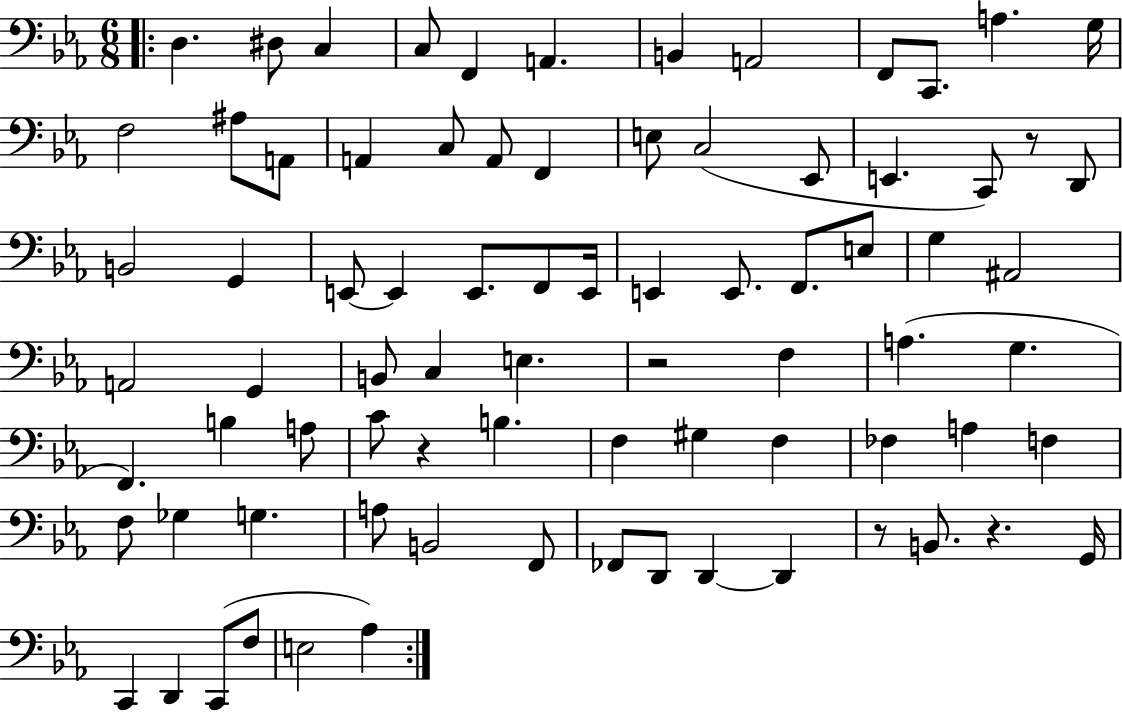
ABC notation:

X:1
T:
M:6/8
L:1/8
K:Eb clef=bass
|: D,3 ^D, C,2 | C, F,,2 =A,,3 | =B,,2 =A,,4 | F,, C,,3/2 =A,3 G,/2 |
F,4 ^A, =A,, | =A,,2 C, =A,, F,,2 | =E, (C,4 _E,, | =E,,3 C,,) z D,, |
=B,,4 G,,2 | =E,,- =E,,2 =E,,3/2 F,, =E,,/2 | =E,,2 =E,,3/2 F,,3/2 =E, | G,2 ^A,,4 |
=A,,4 G,,2 | =B,, C,2 =E,3 | z4 F,2 | (=A,3 G,3 |
F,,3) =B,2 =A, | C z2 =B,3 | F,2 ^G,2 F,2 | _F,2 =A,2 =F,2 |
F, _G,2 =G,3 | =A, =B,,4 F,, | _F,, D,, D,,2- D,,2 | z =B,,3/2 z3 G,,/2 |
C,,2 D,,2 (C,, F, | =E,4 A,2) :|